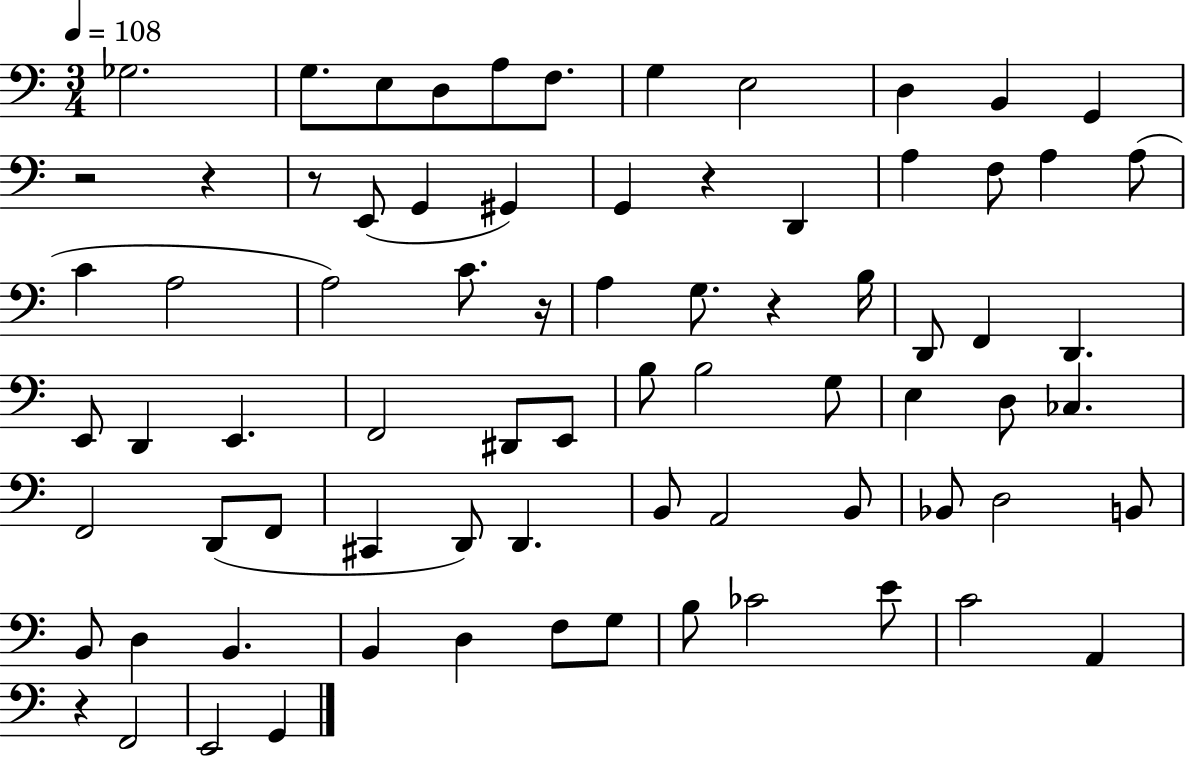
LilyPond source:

{
  \clef bass
  \numericTimeSignature
  \time 3/4
  \key c \major
  \tempo 4 = 108
  ges2. | g8. e8 d8 a8 f8. | g4 e2 | d4 b,4 g,4 | \break r2 r4 | r8 e,8( g,4 gis,4) | g,4 r4 d,4 | a4 f8 a4 a8( | \break c'4 a2 | a2) c'8. r16 | a4 g8. r4 b16 | d,8 f,4 d,4. | \break e,8 d,4 e,4. | f,2 dis,8 e,8 | b8 b2 g8 | e4 d8 ces4. | \break f,2 d,8( f,8 | cis,4 d,8) d,4. | b,8 a,2 b,8 | bes,8 d2 b,8 | \break b,8 d4 b,4. | b,4 d4 f8 g8 | b8 ces'2 e'8 | c'2 a,4 | \break r4 f,2 | e,2 g,4 | \bar "|."
}